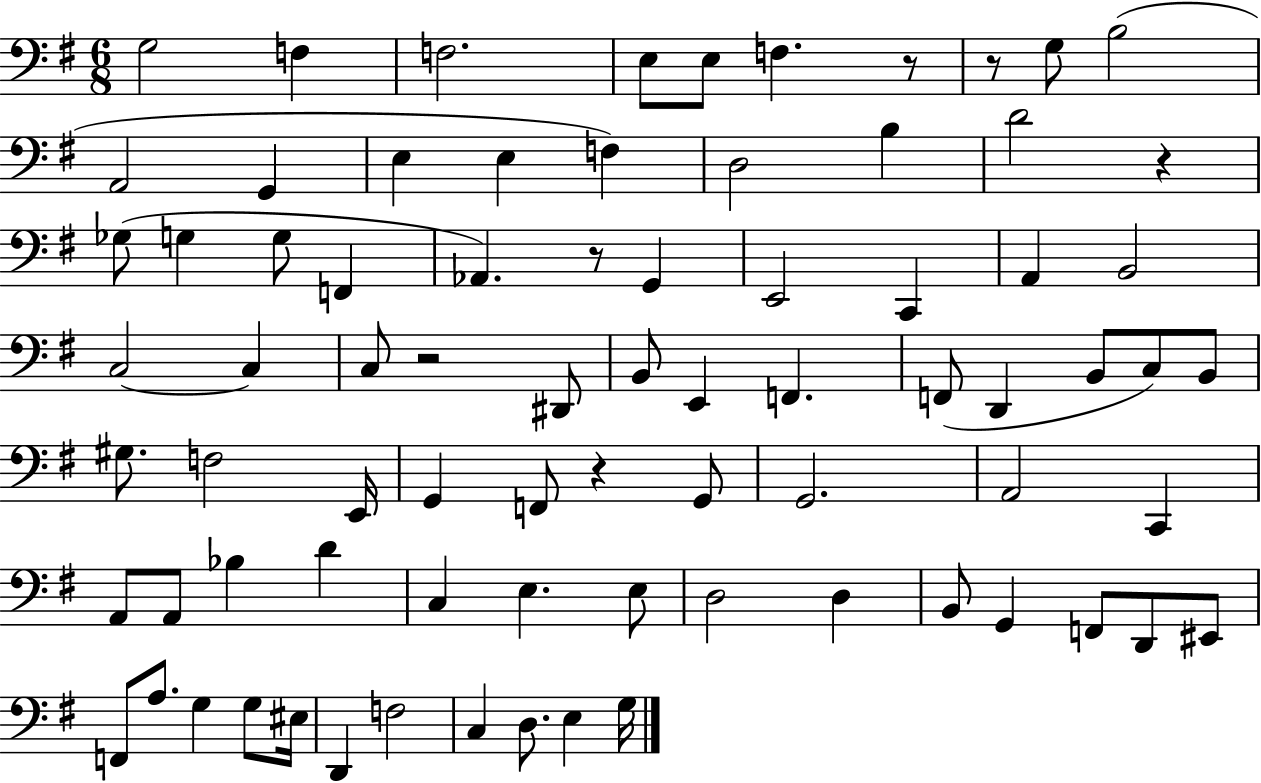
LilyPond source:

{
  \clef bass
  \numericTimeSignature
  \time 6/8
  \key g \major
  g2 f4 | f2. | e8 e8 f4. r8 | r8 g8 b2( | \break a,2 g,4 | e4 e4 f4) | d2 b4 | d'2 r4 | \break ges8( g4 g8 f,4 | aes,4.) r8 g,4 | e,2 c,4 | a,4 b,2 | \break c2~ c4 | c8 r2 dis,8 | b,8 e,4 f,4. | f,8( d,4 b,8 c8) b,8 | \break gis8. f2 e,16 | g,4 f,8 r4 g,8 | g,2. | a,2 c,4 | \break a,8 a,8 bes4 d'4 | c4 e4. e8 | d2 d4 | b,8 g,4 f,8 d,8 eis,8 | \break f,8 a8. g4 g8 eis16 | d,4 f2 | c4 d8. e4 g16 | \bar "|."
}